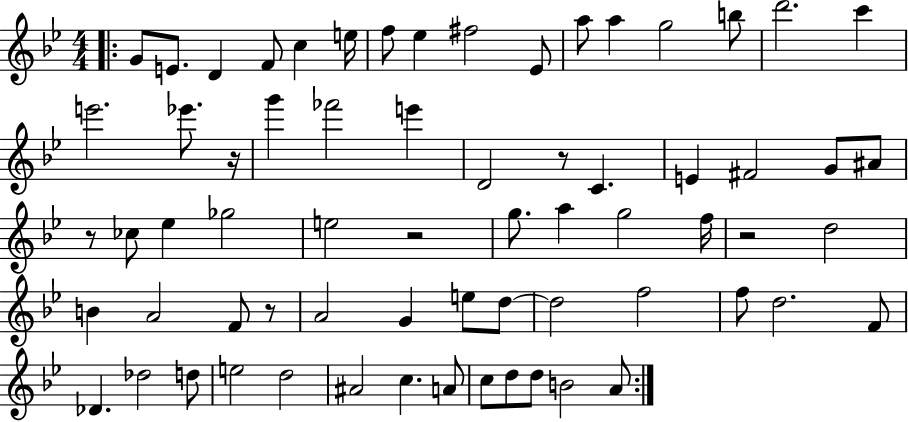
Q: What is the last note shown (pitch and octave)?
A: A4